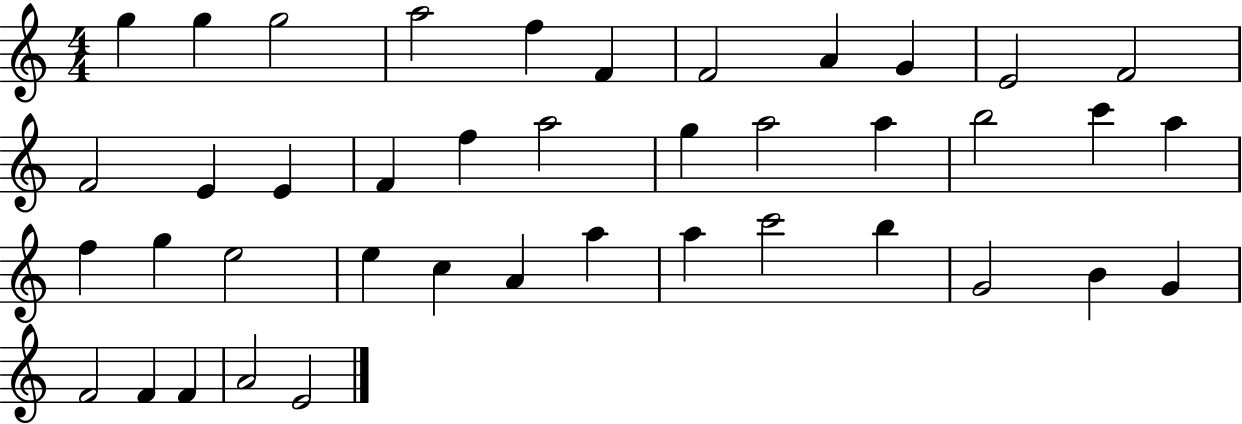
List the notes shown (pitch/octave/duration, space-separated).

G5/q G5/q G5/h A5/h F5/q F4/q F4/h A4/q G4/q E4/h F4/h F4/h E4/q E4/q F4/q F5/q A5/h G5/q A5/h A5/q B5/h C6/q A5/q F5/q G5/q E5/h E5/q C5/q A4/q A5/q A5/q C6/h B5/q G4/h B4/q G4/q F4/h F4/q F4/q A4/h E4/h